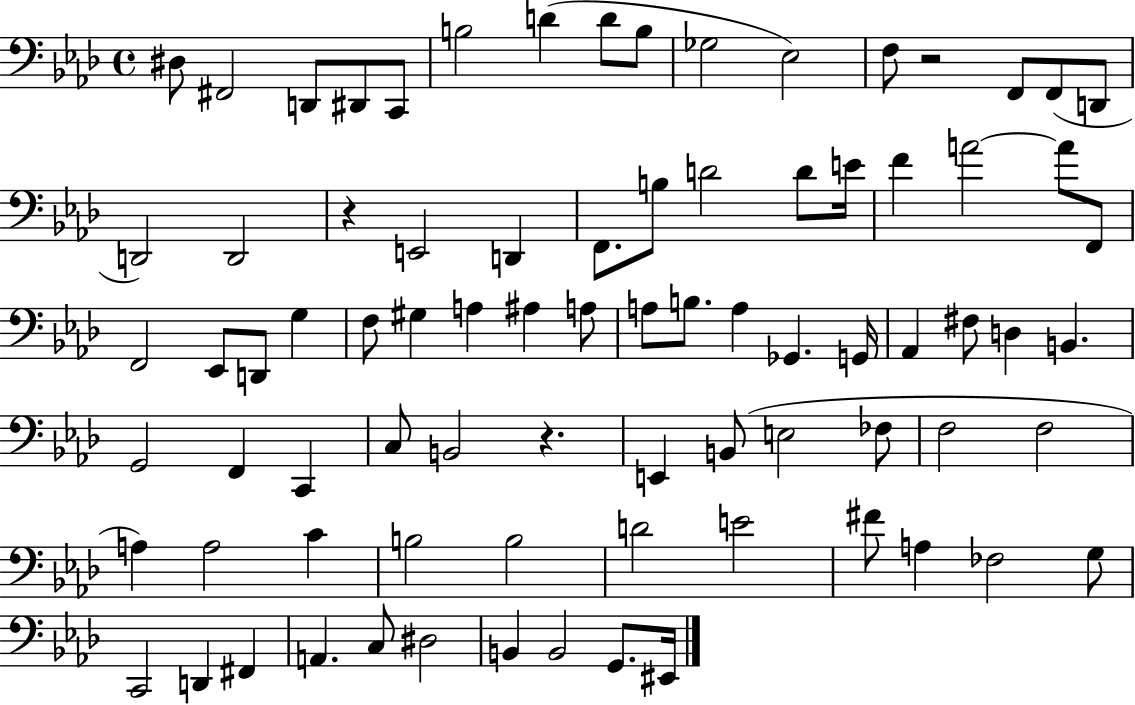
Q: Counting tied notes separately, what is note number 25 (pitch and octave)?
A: F4